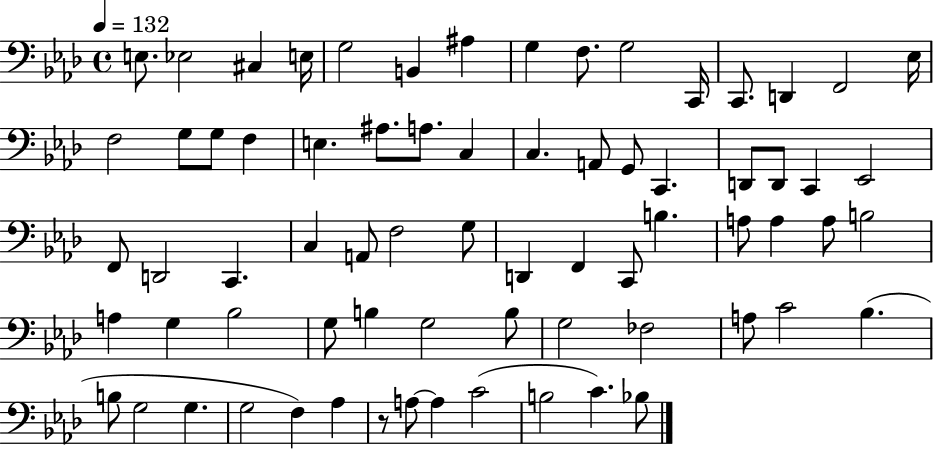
E3/e. Eb3/h C#3/q E3/s G3/h B2/q A#3/q G3/q F3/e. G3/h C2/s C2/e. D2/q F2/h Eb3/s F3/h G3/e G3/e F3/q E3/q. A#3/e. A3/e. C3/q C3/q. A2/e G2/e C2/q. D2/e D2/e C2/q Eb2/h F2/e D2/h C2/q. C3/q A2/e F3/h G3/e D2/q F2/q C2/e B3/q. A3/e A3/q A3/e B3/h A3/q G3/q Bb3/h G3/e B3/q G3/h B3/e G3/h Fb3/h A3/e C4/h Bb3/q. B3/e G3/h G3/q. G3/h F3/q Ab3/q R/e A3/e A3/q C4/h B3/h C4/q. Bb3/e